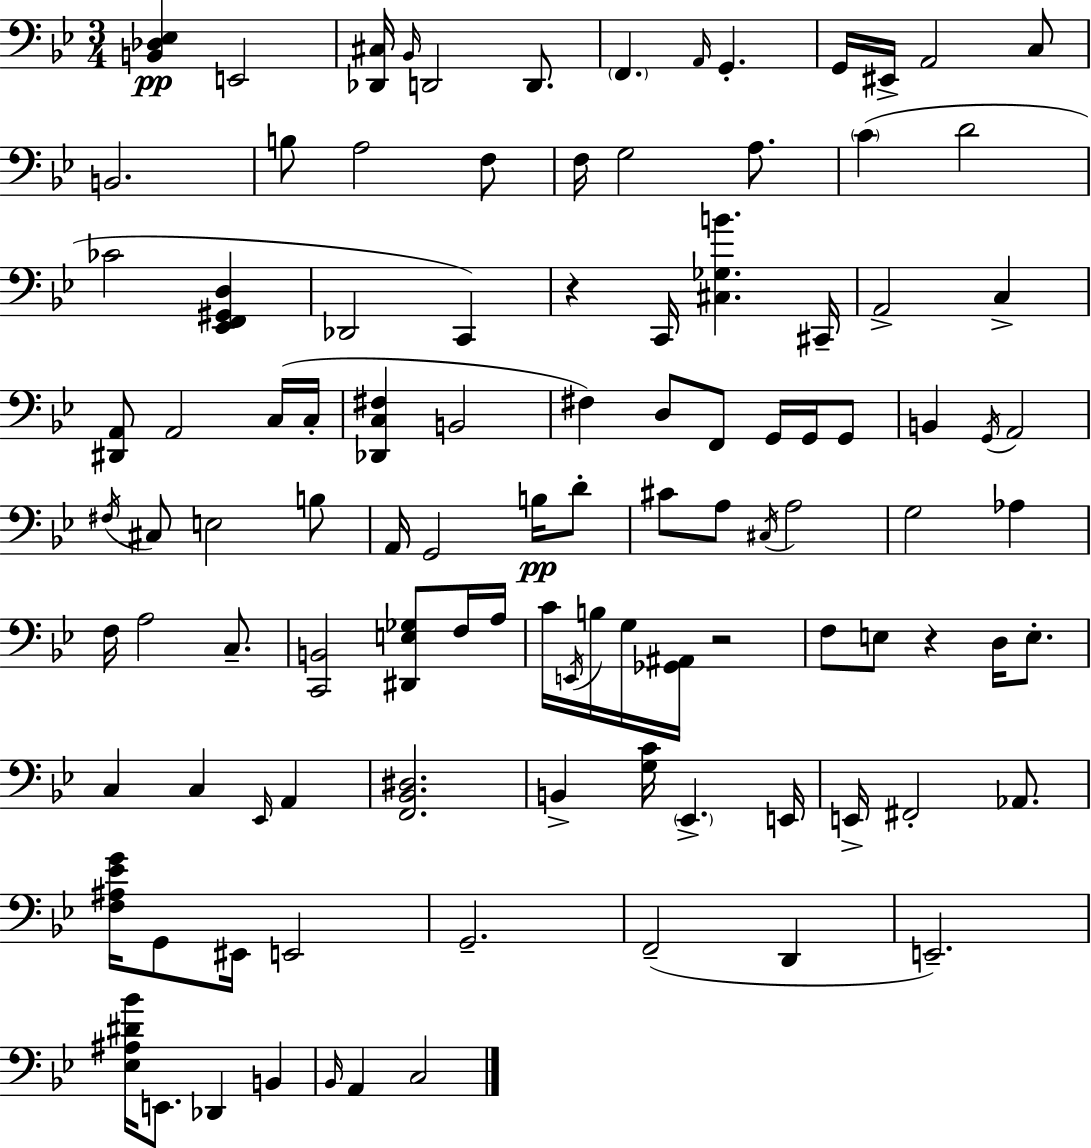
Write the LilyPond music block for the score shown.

{
  \clef bass
  \numericTimeSignature
  \time 3/4
  \key bes \major
  <b, des ees>4\pp e,2 | <des, cis>16 \grace { bes,16 } d,2 d,8. | \parenthesize f,4. \grace { a,16 } g,4.-. | g,16 eis,16-> a,2 c8 | \break b,2. | b8 a2 f8 | f16 g2 a8. | \parenthesize c'4( d'2 | \break ces'2 <ees, f, gis, d>4 | des,2 c,4) | r4 c,16 <cis ges b'>4. cis,16-- | a,2-> c4-> | \break <dis, a,>8 a,2 c16( c16-. | <des, c fis>4 b,2 | fis4) d8 f,8 g,16 g,16 g,8 | b,4 \acciaccatura { g,16 } a,2 | \break \acciaccatura { fis16 } cis8 e2 b8 | a,16 g,2 b16\pp d'8-. | cis'8 a8 \acciaccatura { cis16 } a2 | g2 aes4 | \break f16 a2 c8.-- | <c, b,>2 <dis, e ges>8 f16 a16 | c'16 \acciaccatura { e,16 } b16 g16 <ges, ais,>16 r2 | f8 e8 r4 d16 e8.-. | \break c4 c4 \grace { ees,16 } a,4 | <f, bes, dis>2. | b,4-> <g c'>16 \parenthesize ees,4.-> e,16 | e,16-> fis,2-. aes,8. | \break <f ais ees' g'>16 g,8 eis,16 e,2 | g,2.-- | f,2--( d,4 | e,2.--) | \break <ees ais dis' bes'>16 e,8. des,4 b,4 | \grace { bes,16 } a,4 c2 | \bar "|."
}